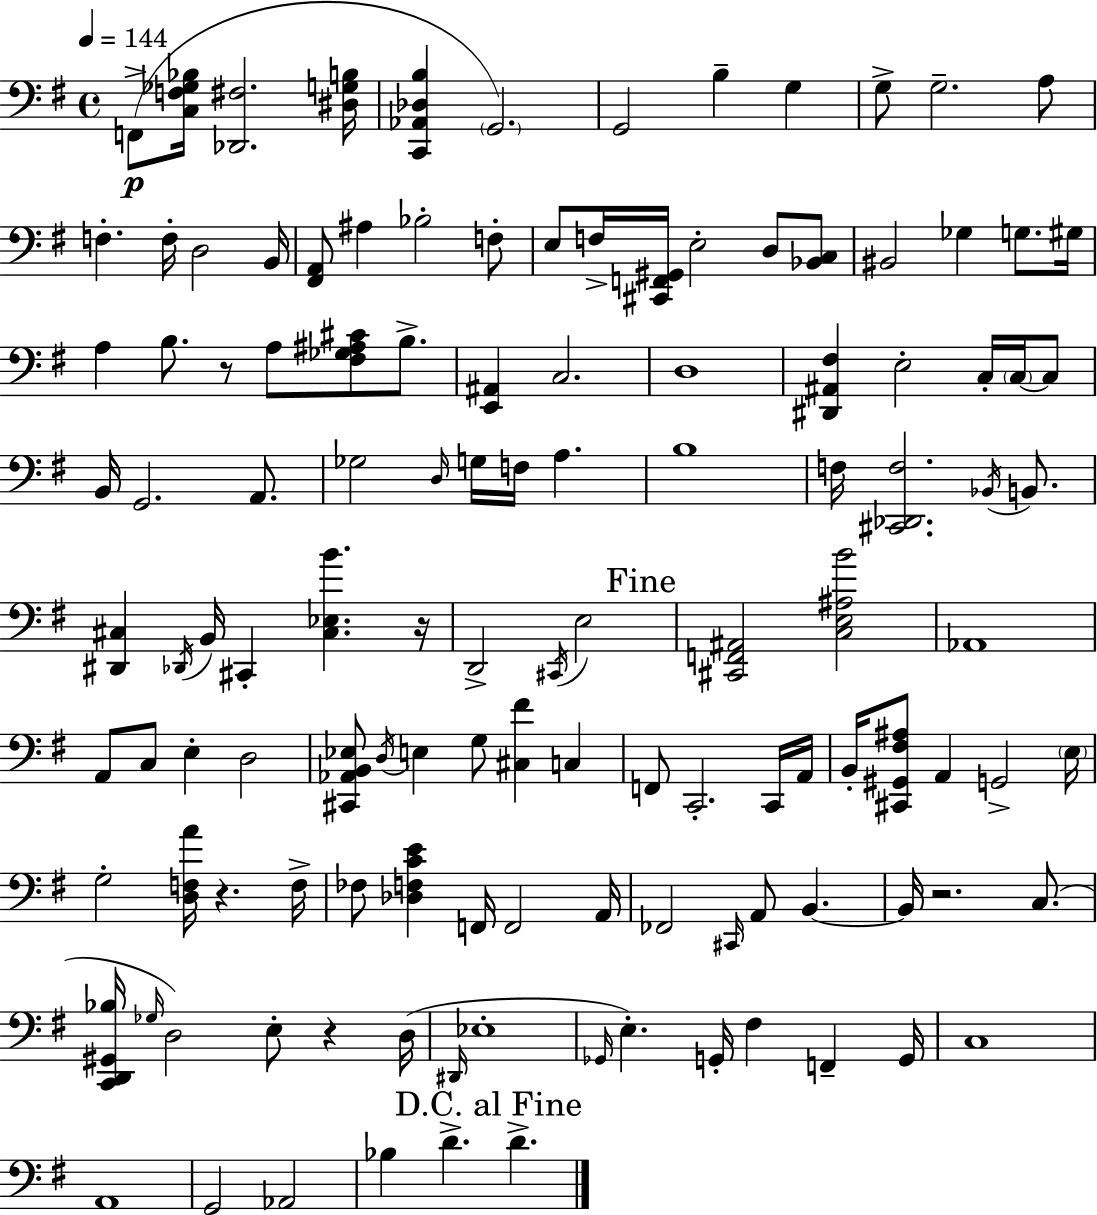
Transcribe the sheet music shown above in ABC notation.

X:1
T:
M:C
L:1/8
Q:1/4=144
K:G clef=bass
(!p!!accent!=F,, [C,=F,_G,_B,]/2 [_D,,^F,]6 [^D,=G,=B,]/2 | [C,,_A,,_D,B,]2 G,,6) | G,,4 !tenuto!B,2 G,2 | !accent!G, !tenuto!G,6 A, |
.=F,3 .=F,/2 D,4 B,,/2 | [F,,A,,] ^A,2 ._B,4 .=F, | E, !accent!=F,/2 [^C,,=F,,^G,,]/2 .E,4 D, [_B,,=C,] | ^B,,4 _G,2 =G,3/2 ^G,/2 |
A,2 B,3/2 z A, [F,_G,^A,^C] !accent!B,3/2 | [E,,^A,,]2 C,6 | D,8 | [^D,,^A,,F,]2 .E,4 .C,/2 C,/2- C, |
B,,/2 G,,6 A,,3/2 | _G,4 {D,/2} =G,/2 =F,/2 A,3 | B,8 | =F,/2 [^C,,_D,,=F,]6 {/_B,,/2} =B,,3/2 |
[^D,,^C,]2 {/_D,,/2} B,,/2 .^C,,2 [^C,_E,B]3 z/2 | !accent!D,,4 {/^C,,/2} E,4 "^Fine"| [^C,,=F,,^A,,]4 [=C,E,^A,B]4 | _A,,8 |
A,, C, .E,2 D,4 | [^C,,_A,,B,,_E,] {/D,/2} =E,2 G, [^C,F]2 =C,2 | =F,, .C,,6 C,,/2 A,,/2 | .B,,/2 [^C,,^G,,F,^A,] =A,,2 !accent!=G,,4 E,/2 |
.G,4 [D,=F,A]/2 z3 !accent!=F,/2 | _F, [_D,=F,CE]2 =F,,/2 =F,,4 A,,/2 | _F,,4 {^C,,/2} A,, B,,3- | B,,/2 z6 (C,3/2 |
[C,,D,,^G,,_B,]/2 {_G,/2} D,4) .E, z2 (D,/2 | {^D,,/2} ._E,8 | {_G,,/2} .E,3) .=G,,/2 F,2 !tenuto!=F,,2 =G,,/2 | C,8 |
A,,8 | G,,4 _A,,4 | _B,2 !accent!D3 !accent!D3 "^D.C. al Fine"|]